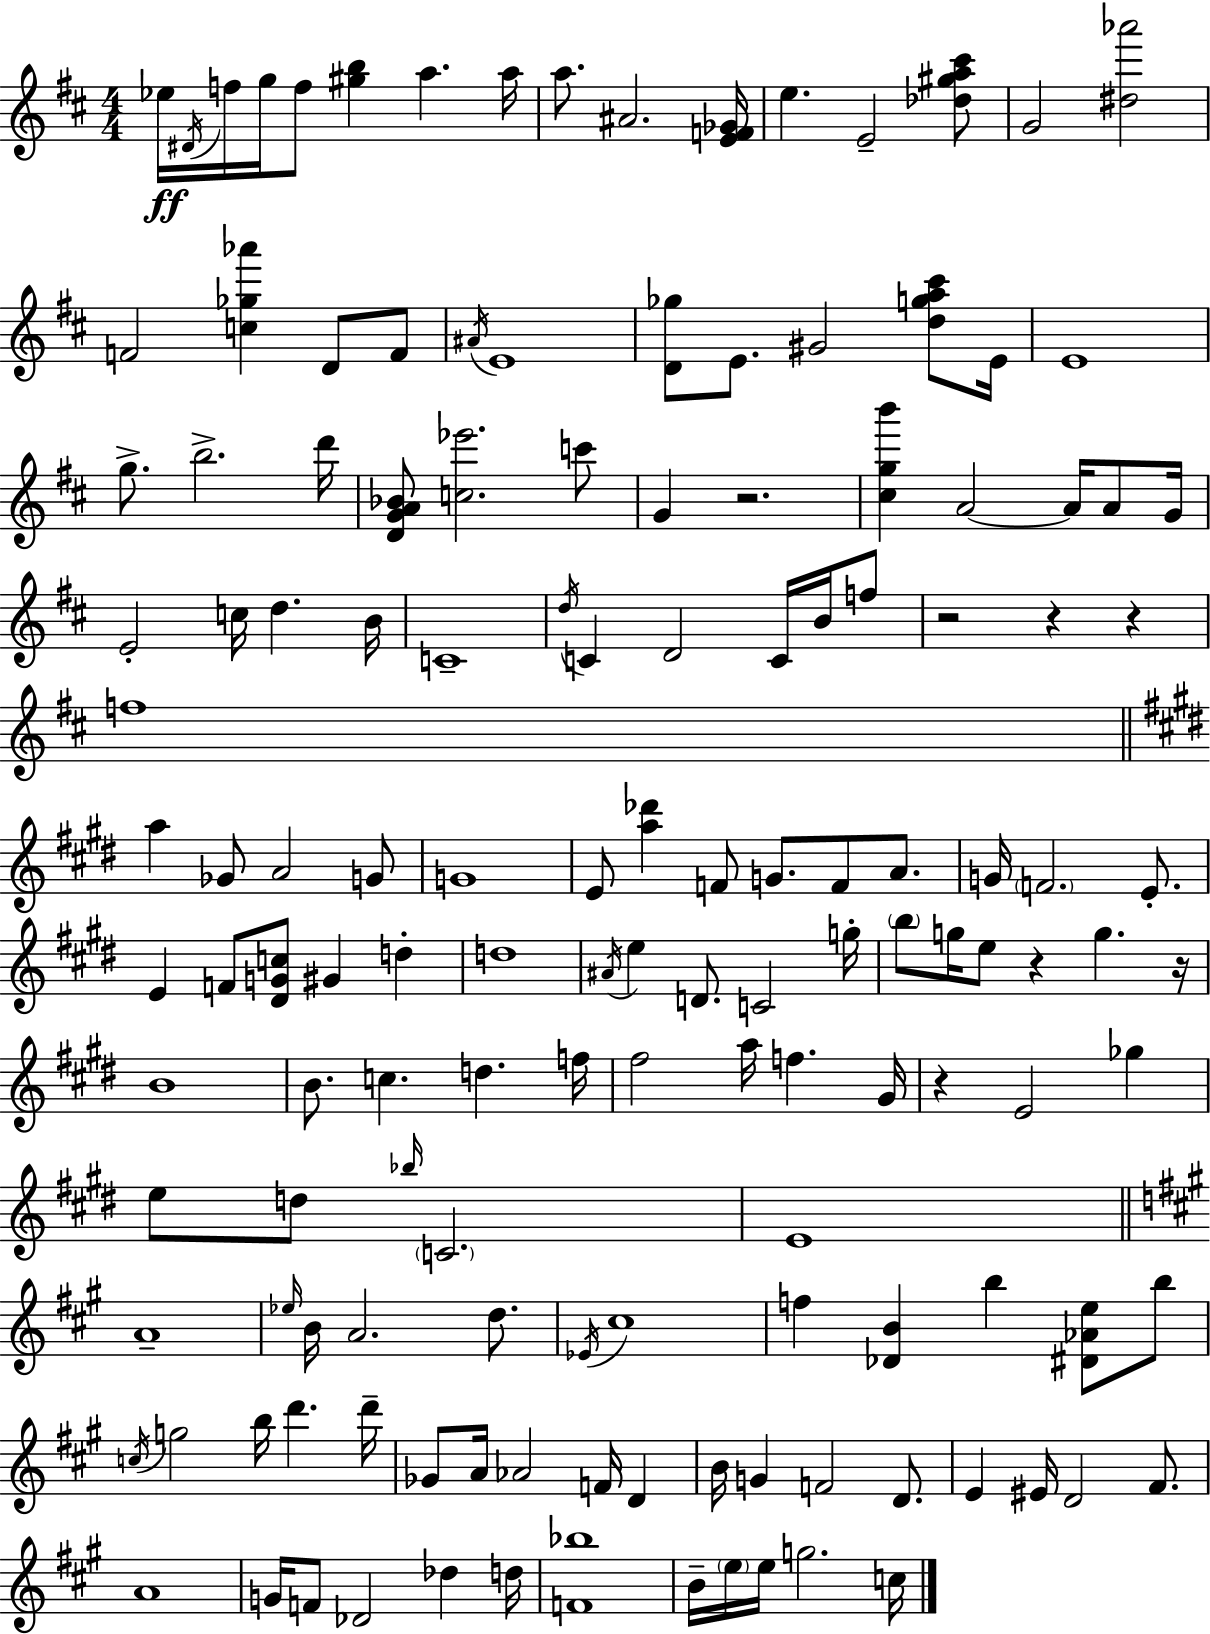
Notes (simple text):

Eb5/s {D#4/s} F5/s G5/s F5/e [G#5,B5]/q A5/q. A5/s A5/e. A#4/h. [E4,F4,Gb4]/s E5/q. E4/h [Db5,G#5,A5,C#6]/e G4/h [D#5,Ab6]/h F4/h [C5,Gb5,Ab6]/q D4/e F4/e {A#4/s} E4/w [D4,Gb5]/e E4/e. G#4/h [D5,G5,A5,C#6]/e E4/s E4/w G5/e. B5/h. D6/s [D4,G4,A4,Bb4]/e [C5,Eb6]/h. C6/e G4/q R/h. [C#5,G5,B6]/q A4/h A4/s A4/e G4/s E4/h C5/s D5/q. B4/s C4/w {D5/s} C4/q D4/h C4/s B4/s F5/e R/h R/q R/q F5/w A5/q Gb4/e A4/h G4/e G4/w E4/e [A5,Db6]/q F4/e G4/e. F4/e A4/e. G4/s F4/h. E4/e. E4/q F4/e [D#4,G4,C5]/e G#4/q D5/q D5/w {A#4/s} E5/q D4/e. C4/h G5/s B5/e G5/s E5/e R/q G5/q. R/s B4/w B4/e. C5/q. D5/q. F5/s F#5/h A5/s F5/q. G#4/s R/q E4/h Gb5/q E5/e D5/e {Bb5/s} C4/h. E4/w A4/w {Eb5/s} B4/s A4/h. D5/e. {Eb4/s} C#5/w F5/q [Db4,B4]/q B5/q [D#4,Ab4,E5]/e B5/e {C5/s} G5/h B5/s D6/q. D6/s Gb4/e A4/s Ab4/h F4/s D4/q B4/s G4/q F4/h D4/e. E4/q E#4/s D4/h F#4/e. A4/w G4/s F4/e Db4/h Db5/q D5/s [F4,Bb5]/w B4/s E5/s E5/s G5/h. C5/s